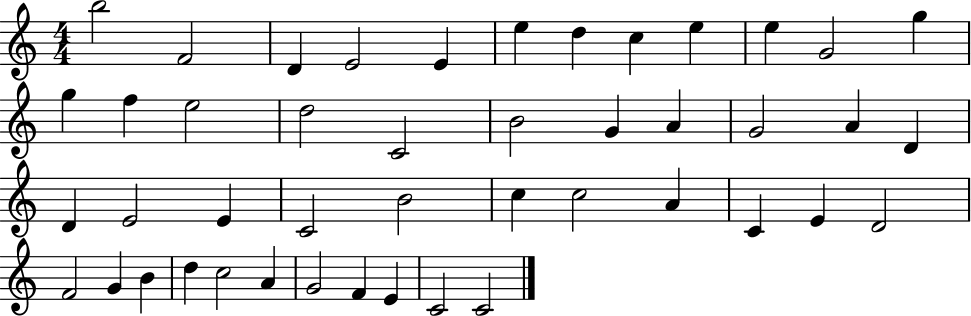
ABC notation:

X:1
T:
M:4/4
L:1/8
K:C
b4 F4 | D2 E4 E2 | e2 d2 c2 e2 | e2 G4 g2 |
g2 f2 e4 | d4 C4 | B4 G2 A2 | G4 A2 D2 |
D2 E4 E2 | C4 B4 | c2 c4 A2 | C2 E2 D4 |
F4 G2 B2 | d2 c4 A2 | G4 F2 E2 | C4 C4 |]